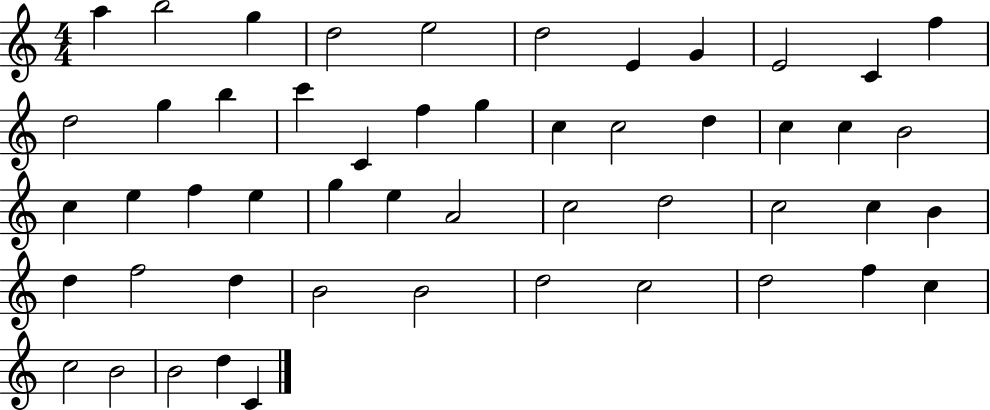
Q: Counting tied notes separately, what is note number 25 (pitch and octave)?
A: C5